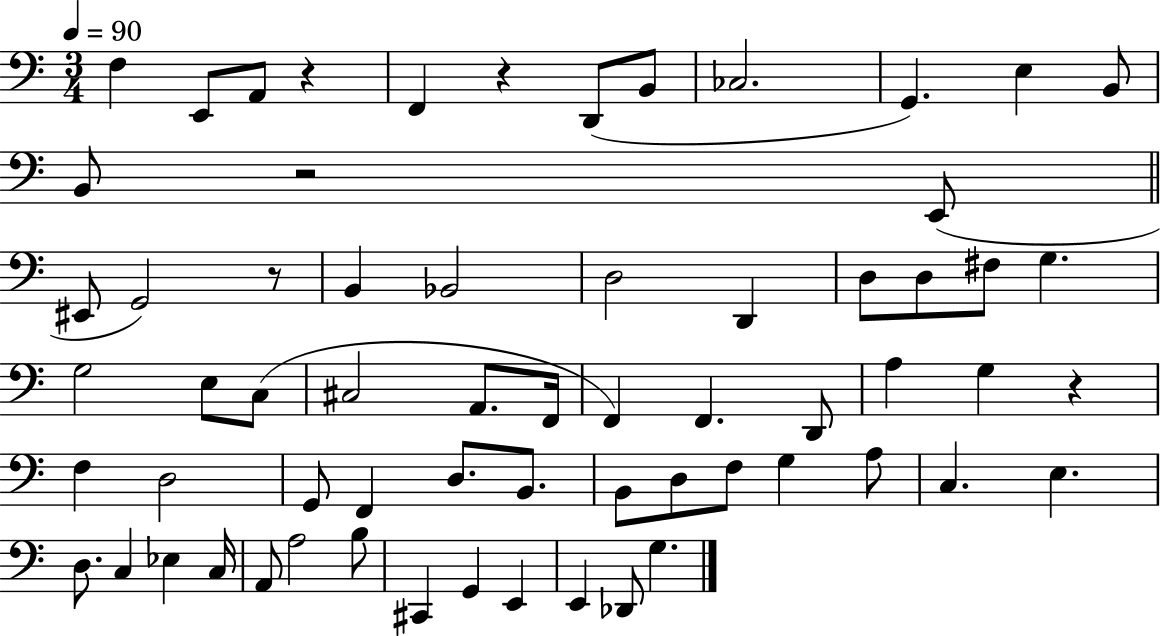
{
  \clef bass
  \numericTimeSignature
  \time 3/4
  \key c \major
  \tempo 4 = 90
  f4 e,8 a,8 r4 | f,4 r4 d,8( b,8 | ces2. | g,4.) e4 b,8 | \break b,8 r2 e,8( | \bar "||" \break \key c \major eis,8 g,2) r8 | b,4 bes,2 | d2 d,4 | d8 d8 fis8 g4. | \break g2 e8 c8( | cis2 a,8. f,16 | f,4) f,4. d,8 | a4 g4 r4 | \break f4 d2 | g,8 f,4 d8. b,8. | b,8 d8 f8 g4 a8 | c4. e4. | \break d8. c4 ees4 c16 | a,8 a2 b8 | cis,4 g,4 e,4 | e,4 des,8 g4. | \break \bar "|."
}